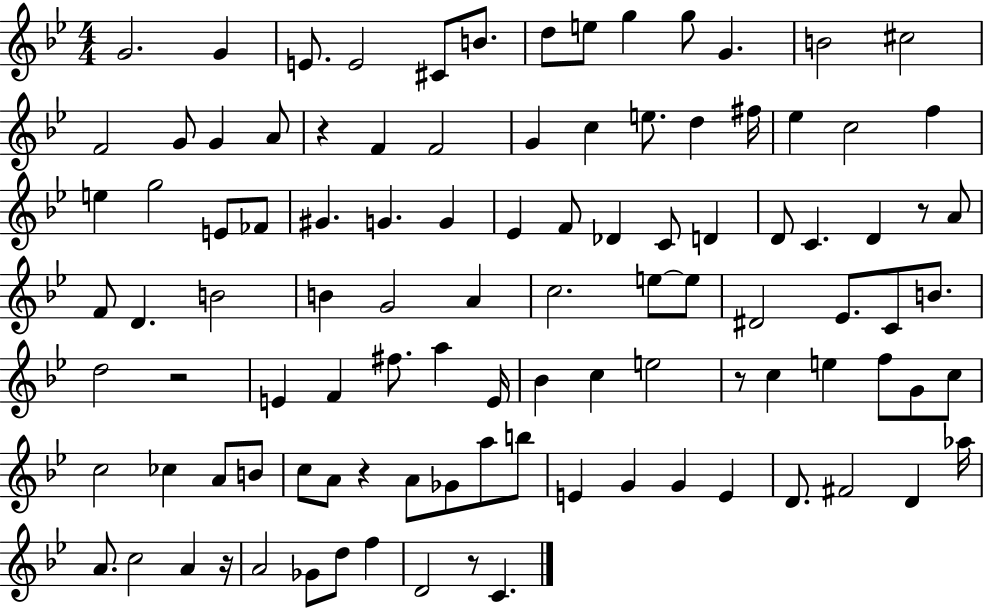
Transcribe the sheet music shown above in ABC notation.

X:1
T:
M:4/4
L:1/8
K:Bb
G6 G2 | =E3/2 =E4 ^C =B3/2 | d =e g2 g G3 | =B4 ^c4 |
F4 G G2 A | z2 F2 F4 | G2 c2 =e3/2 d2 ^f/2 | e2 c4 f2 |
=e2 g4 =E _F | ^G3 =G3 =G2 | E2 F _D2 C =D2 | D C3 D2 z A |
F D3 =B4 | =B2 G4 A2 | c6 =e- =e | ^D4 E3/2 C =B3/2 |
d4 z4 | =E2 F2 ^f3/2 a2 =E/2 | B2 c2 =e4 | z c2 =e2 f G c |
c4 _c2 A =B | c A z2 A _G a =b | =E2 G2 G2 =E2 | D3/2 ^F4 D2 _a/2 |
A3/2 c4 A2 z/2 | A4 _G d f2 | D4 z C3 |]